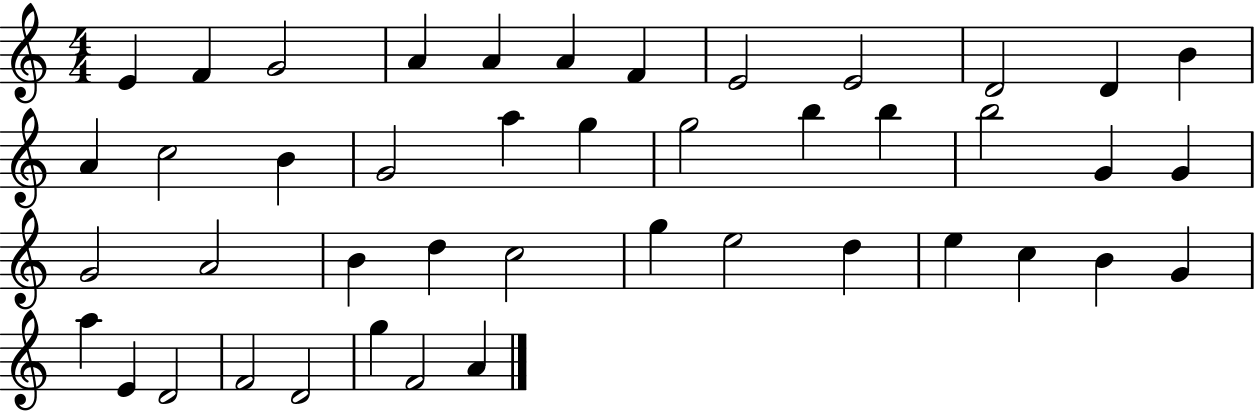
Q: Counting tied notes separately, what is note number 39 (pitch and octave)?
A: D4